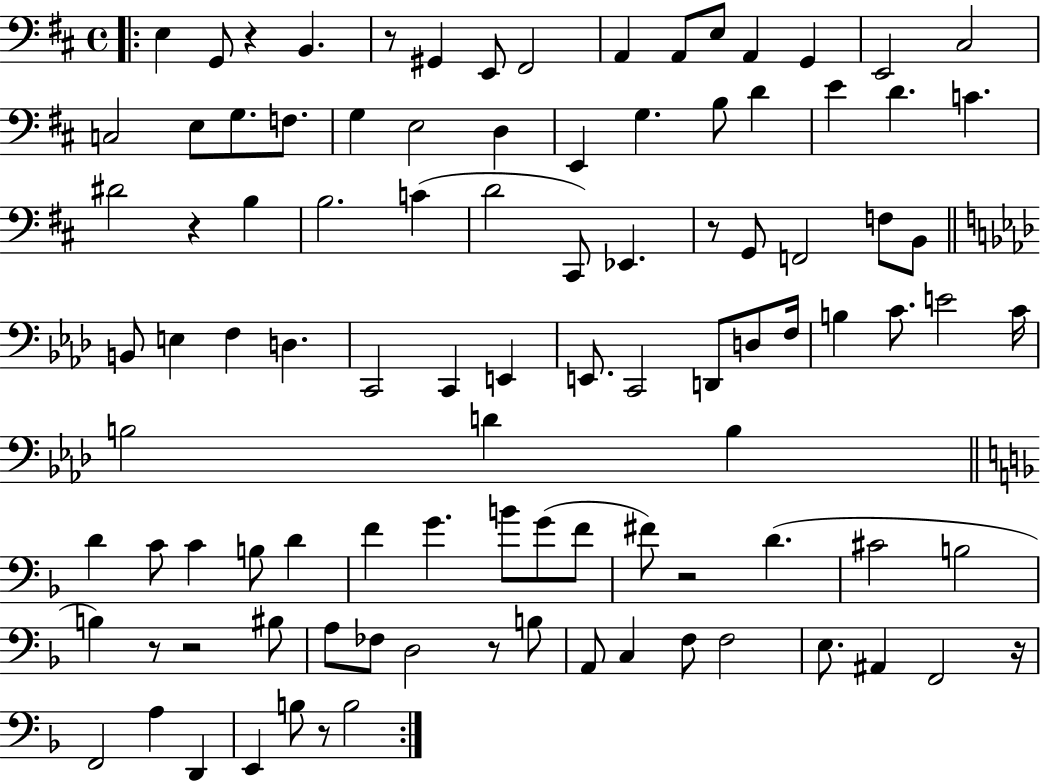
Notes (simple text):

E3/q G2/e R/q B2/q. R/e G#2/q E2/e F#2/h A2/q A2/e E3/e A2/q G2/q E2/h C#3/h C3/h E3/e G3/e. F3/e. G3/q E3/h D3/q E2/q G3/q. B3/e D4/q E4/q D4/q. C4/q. D#4/h R/q B3/q B3/h. C4/q D4/h C#2/e Eb2/q. R/e G2/e F2/h F3/e B2/e B2/e E3/q F3/q D3/q. C2/h C2/q E2/q E2/e. C2/h D2/e D3/e F3/s B3/q C4/e. E4/h C4/s B3/h D4/q B3/q D4/q C4/e C4/q B3/e D4/q F4/q G4/q. B4/e G4/e F4/e F#4/e R/h D4/q. C#4/h B3/h B3/q R/e R/h B#3/e A3/e Fb3/e D3/h R/e B3/e A2/e C3/q F3/e F3/h E3/e. A#2/q F2/h R/s F2/h A3/q D2/q E2/q B3/e R/e B3/h